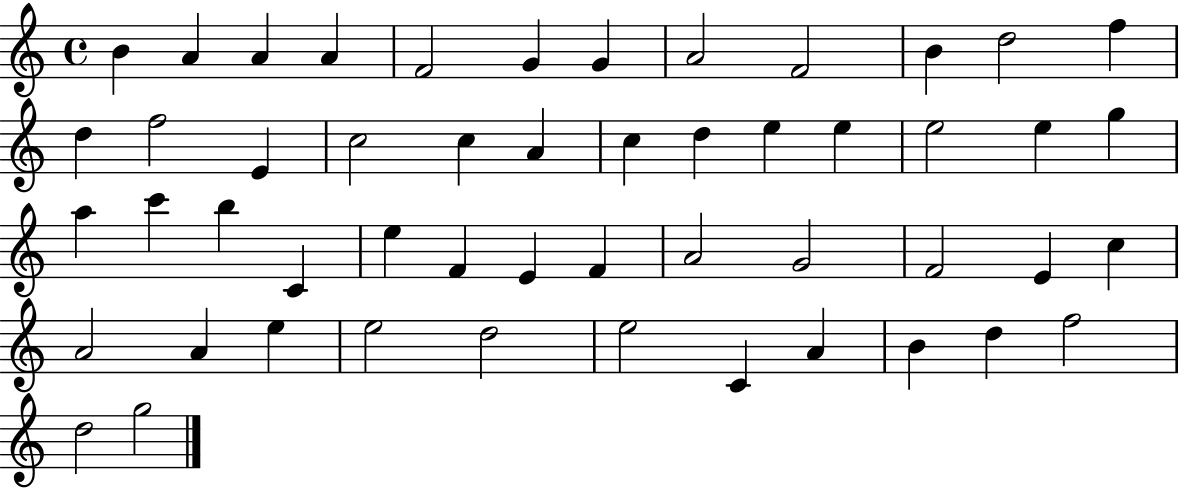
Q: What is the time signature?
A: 4/4